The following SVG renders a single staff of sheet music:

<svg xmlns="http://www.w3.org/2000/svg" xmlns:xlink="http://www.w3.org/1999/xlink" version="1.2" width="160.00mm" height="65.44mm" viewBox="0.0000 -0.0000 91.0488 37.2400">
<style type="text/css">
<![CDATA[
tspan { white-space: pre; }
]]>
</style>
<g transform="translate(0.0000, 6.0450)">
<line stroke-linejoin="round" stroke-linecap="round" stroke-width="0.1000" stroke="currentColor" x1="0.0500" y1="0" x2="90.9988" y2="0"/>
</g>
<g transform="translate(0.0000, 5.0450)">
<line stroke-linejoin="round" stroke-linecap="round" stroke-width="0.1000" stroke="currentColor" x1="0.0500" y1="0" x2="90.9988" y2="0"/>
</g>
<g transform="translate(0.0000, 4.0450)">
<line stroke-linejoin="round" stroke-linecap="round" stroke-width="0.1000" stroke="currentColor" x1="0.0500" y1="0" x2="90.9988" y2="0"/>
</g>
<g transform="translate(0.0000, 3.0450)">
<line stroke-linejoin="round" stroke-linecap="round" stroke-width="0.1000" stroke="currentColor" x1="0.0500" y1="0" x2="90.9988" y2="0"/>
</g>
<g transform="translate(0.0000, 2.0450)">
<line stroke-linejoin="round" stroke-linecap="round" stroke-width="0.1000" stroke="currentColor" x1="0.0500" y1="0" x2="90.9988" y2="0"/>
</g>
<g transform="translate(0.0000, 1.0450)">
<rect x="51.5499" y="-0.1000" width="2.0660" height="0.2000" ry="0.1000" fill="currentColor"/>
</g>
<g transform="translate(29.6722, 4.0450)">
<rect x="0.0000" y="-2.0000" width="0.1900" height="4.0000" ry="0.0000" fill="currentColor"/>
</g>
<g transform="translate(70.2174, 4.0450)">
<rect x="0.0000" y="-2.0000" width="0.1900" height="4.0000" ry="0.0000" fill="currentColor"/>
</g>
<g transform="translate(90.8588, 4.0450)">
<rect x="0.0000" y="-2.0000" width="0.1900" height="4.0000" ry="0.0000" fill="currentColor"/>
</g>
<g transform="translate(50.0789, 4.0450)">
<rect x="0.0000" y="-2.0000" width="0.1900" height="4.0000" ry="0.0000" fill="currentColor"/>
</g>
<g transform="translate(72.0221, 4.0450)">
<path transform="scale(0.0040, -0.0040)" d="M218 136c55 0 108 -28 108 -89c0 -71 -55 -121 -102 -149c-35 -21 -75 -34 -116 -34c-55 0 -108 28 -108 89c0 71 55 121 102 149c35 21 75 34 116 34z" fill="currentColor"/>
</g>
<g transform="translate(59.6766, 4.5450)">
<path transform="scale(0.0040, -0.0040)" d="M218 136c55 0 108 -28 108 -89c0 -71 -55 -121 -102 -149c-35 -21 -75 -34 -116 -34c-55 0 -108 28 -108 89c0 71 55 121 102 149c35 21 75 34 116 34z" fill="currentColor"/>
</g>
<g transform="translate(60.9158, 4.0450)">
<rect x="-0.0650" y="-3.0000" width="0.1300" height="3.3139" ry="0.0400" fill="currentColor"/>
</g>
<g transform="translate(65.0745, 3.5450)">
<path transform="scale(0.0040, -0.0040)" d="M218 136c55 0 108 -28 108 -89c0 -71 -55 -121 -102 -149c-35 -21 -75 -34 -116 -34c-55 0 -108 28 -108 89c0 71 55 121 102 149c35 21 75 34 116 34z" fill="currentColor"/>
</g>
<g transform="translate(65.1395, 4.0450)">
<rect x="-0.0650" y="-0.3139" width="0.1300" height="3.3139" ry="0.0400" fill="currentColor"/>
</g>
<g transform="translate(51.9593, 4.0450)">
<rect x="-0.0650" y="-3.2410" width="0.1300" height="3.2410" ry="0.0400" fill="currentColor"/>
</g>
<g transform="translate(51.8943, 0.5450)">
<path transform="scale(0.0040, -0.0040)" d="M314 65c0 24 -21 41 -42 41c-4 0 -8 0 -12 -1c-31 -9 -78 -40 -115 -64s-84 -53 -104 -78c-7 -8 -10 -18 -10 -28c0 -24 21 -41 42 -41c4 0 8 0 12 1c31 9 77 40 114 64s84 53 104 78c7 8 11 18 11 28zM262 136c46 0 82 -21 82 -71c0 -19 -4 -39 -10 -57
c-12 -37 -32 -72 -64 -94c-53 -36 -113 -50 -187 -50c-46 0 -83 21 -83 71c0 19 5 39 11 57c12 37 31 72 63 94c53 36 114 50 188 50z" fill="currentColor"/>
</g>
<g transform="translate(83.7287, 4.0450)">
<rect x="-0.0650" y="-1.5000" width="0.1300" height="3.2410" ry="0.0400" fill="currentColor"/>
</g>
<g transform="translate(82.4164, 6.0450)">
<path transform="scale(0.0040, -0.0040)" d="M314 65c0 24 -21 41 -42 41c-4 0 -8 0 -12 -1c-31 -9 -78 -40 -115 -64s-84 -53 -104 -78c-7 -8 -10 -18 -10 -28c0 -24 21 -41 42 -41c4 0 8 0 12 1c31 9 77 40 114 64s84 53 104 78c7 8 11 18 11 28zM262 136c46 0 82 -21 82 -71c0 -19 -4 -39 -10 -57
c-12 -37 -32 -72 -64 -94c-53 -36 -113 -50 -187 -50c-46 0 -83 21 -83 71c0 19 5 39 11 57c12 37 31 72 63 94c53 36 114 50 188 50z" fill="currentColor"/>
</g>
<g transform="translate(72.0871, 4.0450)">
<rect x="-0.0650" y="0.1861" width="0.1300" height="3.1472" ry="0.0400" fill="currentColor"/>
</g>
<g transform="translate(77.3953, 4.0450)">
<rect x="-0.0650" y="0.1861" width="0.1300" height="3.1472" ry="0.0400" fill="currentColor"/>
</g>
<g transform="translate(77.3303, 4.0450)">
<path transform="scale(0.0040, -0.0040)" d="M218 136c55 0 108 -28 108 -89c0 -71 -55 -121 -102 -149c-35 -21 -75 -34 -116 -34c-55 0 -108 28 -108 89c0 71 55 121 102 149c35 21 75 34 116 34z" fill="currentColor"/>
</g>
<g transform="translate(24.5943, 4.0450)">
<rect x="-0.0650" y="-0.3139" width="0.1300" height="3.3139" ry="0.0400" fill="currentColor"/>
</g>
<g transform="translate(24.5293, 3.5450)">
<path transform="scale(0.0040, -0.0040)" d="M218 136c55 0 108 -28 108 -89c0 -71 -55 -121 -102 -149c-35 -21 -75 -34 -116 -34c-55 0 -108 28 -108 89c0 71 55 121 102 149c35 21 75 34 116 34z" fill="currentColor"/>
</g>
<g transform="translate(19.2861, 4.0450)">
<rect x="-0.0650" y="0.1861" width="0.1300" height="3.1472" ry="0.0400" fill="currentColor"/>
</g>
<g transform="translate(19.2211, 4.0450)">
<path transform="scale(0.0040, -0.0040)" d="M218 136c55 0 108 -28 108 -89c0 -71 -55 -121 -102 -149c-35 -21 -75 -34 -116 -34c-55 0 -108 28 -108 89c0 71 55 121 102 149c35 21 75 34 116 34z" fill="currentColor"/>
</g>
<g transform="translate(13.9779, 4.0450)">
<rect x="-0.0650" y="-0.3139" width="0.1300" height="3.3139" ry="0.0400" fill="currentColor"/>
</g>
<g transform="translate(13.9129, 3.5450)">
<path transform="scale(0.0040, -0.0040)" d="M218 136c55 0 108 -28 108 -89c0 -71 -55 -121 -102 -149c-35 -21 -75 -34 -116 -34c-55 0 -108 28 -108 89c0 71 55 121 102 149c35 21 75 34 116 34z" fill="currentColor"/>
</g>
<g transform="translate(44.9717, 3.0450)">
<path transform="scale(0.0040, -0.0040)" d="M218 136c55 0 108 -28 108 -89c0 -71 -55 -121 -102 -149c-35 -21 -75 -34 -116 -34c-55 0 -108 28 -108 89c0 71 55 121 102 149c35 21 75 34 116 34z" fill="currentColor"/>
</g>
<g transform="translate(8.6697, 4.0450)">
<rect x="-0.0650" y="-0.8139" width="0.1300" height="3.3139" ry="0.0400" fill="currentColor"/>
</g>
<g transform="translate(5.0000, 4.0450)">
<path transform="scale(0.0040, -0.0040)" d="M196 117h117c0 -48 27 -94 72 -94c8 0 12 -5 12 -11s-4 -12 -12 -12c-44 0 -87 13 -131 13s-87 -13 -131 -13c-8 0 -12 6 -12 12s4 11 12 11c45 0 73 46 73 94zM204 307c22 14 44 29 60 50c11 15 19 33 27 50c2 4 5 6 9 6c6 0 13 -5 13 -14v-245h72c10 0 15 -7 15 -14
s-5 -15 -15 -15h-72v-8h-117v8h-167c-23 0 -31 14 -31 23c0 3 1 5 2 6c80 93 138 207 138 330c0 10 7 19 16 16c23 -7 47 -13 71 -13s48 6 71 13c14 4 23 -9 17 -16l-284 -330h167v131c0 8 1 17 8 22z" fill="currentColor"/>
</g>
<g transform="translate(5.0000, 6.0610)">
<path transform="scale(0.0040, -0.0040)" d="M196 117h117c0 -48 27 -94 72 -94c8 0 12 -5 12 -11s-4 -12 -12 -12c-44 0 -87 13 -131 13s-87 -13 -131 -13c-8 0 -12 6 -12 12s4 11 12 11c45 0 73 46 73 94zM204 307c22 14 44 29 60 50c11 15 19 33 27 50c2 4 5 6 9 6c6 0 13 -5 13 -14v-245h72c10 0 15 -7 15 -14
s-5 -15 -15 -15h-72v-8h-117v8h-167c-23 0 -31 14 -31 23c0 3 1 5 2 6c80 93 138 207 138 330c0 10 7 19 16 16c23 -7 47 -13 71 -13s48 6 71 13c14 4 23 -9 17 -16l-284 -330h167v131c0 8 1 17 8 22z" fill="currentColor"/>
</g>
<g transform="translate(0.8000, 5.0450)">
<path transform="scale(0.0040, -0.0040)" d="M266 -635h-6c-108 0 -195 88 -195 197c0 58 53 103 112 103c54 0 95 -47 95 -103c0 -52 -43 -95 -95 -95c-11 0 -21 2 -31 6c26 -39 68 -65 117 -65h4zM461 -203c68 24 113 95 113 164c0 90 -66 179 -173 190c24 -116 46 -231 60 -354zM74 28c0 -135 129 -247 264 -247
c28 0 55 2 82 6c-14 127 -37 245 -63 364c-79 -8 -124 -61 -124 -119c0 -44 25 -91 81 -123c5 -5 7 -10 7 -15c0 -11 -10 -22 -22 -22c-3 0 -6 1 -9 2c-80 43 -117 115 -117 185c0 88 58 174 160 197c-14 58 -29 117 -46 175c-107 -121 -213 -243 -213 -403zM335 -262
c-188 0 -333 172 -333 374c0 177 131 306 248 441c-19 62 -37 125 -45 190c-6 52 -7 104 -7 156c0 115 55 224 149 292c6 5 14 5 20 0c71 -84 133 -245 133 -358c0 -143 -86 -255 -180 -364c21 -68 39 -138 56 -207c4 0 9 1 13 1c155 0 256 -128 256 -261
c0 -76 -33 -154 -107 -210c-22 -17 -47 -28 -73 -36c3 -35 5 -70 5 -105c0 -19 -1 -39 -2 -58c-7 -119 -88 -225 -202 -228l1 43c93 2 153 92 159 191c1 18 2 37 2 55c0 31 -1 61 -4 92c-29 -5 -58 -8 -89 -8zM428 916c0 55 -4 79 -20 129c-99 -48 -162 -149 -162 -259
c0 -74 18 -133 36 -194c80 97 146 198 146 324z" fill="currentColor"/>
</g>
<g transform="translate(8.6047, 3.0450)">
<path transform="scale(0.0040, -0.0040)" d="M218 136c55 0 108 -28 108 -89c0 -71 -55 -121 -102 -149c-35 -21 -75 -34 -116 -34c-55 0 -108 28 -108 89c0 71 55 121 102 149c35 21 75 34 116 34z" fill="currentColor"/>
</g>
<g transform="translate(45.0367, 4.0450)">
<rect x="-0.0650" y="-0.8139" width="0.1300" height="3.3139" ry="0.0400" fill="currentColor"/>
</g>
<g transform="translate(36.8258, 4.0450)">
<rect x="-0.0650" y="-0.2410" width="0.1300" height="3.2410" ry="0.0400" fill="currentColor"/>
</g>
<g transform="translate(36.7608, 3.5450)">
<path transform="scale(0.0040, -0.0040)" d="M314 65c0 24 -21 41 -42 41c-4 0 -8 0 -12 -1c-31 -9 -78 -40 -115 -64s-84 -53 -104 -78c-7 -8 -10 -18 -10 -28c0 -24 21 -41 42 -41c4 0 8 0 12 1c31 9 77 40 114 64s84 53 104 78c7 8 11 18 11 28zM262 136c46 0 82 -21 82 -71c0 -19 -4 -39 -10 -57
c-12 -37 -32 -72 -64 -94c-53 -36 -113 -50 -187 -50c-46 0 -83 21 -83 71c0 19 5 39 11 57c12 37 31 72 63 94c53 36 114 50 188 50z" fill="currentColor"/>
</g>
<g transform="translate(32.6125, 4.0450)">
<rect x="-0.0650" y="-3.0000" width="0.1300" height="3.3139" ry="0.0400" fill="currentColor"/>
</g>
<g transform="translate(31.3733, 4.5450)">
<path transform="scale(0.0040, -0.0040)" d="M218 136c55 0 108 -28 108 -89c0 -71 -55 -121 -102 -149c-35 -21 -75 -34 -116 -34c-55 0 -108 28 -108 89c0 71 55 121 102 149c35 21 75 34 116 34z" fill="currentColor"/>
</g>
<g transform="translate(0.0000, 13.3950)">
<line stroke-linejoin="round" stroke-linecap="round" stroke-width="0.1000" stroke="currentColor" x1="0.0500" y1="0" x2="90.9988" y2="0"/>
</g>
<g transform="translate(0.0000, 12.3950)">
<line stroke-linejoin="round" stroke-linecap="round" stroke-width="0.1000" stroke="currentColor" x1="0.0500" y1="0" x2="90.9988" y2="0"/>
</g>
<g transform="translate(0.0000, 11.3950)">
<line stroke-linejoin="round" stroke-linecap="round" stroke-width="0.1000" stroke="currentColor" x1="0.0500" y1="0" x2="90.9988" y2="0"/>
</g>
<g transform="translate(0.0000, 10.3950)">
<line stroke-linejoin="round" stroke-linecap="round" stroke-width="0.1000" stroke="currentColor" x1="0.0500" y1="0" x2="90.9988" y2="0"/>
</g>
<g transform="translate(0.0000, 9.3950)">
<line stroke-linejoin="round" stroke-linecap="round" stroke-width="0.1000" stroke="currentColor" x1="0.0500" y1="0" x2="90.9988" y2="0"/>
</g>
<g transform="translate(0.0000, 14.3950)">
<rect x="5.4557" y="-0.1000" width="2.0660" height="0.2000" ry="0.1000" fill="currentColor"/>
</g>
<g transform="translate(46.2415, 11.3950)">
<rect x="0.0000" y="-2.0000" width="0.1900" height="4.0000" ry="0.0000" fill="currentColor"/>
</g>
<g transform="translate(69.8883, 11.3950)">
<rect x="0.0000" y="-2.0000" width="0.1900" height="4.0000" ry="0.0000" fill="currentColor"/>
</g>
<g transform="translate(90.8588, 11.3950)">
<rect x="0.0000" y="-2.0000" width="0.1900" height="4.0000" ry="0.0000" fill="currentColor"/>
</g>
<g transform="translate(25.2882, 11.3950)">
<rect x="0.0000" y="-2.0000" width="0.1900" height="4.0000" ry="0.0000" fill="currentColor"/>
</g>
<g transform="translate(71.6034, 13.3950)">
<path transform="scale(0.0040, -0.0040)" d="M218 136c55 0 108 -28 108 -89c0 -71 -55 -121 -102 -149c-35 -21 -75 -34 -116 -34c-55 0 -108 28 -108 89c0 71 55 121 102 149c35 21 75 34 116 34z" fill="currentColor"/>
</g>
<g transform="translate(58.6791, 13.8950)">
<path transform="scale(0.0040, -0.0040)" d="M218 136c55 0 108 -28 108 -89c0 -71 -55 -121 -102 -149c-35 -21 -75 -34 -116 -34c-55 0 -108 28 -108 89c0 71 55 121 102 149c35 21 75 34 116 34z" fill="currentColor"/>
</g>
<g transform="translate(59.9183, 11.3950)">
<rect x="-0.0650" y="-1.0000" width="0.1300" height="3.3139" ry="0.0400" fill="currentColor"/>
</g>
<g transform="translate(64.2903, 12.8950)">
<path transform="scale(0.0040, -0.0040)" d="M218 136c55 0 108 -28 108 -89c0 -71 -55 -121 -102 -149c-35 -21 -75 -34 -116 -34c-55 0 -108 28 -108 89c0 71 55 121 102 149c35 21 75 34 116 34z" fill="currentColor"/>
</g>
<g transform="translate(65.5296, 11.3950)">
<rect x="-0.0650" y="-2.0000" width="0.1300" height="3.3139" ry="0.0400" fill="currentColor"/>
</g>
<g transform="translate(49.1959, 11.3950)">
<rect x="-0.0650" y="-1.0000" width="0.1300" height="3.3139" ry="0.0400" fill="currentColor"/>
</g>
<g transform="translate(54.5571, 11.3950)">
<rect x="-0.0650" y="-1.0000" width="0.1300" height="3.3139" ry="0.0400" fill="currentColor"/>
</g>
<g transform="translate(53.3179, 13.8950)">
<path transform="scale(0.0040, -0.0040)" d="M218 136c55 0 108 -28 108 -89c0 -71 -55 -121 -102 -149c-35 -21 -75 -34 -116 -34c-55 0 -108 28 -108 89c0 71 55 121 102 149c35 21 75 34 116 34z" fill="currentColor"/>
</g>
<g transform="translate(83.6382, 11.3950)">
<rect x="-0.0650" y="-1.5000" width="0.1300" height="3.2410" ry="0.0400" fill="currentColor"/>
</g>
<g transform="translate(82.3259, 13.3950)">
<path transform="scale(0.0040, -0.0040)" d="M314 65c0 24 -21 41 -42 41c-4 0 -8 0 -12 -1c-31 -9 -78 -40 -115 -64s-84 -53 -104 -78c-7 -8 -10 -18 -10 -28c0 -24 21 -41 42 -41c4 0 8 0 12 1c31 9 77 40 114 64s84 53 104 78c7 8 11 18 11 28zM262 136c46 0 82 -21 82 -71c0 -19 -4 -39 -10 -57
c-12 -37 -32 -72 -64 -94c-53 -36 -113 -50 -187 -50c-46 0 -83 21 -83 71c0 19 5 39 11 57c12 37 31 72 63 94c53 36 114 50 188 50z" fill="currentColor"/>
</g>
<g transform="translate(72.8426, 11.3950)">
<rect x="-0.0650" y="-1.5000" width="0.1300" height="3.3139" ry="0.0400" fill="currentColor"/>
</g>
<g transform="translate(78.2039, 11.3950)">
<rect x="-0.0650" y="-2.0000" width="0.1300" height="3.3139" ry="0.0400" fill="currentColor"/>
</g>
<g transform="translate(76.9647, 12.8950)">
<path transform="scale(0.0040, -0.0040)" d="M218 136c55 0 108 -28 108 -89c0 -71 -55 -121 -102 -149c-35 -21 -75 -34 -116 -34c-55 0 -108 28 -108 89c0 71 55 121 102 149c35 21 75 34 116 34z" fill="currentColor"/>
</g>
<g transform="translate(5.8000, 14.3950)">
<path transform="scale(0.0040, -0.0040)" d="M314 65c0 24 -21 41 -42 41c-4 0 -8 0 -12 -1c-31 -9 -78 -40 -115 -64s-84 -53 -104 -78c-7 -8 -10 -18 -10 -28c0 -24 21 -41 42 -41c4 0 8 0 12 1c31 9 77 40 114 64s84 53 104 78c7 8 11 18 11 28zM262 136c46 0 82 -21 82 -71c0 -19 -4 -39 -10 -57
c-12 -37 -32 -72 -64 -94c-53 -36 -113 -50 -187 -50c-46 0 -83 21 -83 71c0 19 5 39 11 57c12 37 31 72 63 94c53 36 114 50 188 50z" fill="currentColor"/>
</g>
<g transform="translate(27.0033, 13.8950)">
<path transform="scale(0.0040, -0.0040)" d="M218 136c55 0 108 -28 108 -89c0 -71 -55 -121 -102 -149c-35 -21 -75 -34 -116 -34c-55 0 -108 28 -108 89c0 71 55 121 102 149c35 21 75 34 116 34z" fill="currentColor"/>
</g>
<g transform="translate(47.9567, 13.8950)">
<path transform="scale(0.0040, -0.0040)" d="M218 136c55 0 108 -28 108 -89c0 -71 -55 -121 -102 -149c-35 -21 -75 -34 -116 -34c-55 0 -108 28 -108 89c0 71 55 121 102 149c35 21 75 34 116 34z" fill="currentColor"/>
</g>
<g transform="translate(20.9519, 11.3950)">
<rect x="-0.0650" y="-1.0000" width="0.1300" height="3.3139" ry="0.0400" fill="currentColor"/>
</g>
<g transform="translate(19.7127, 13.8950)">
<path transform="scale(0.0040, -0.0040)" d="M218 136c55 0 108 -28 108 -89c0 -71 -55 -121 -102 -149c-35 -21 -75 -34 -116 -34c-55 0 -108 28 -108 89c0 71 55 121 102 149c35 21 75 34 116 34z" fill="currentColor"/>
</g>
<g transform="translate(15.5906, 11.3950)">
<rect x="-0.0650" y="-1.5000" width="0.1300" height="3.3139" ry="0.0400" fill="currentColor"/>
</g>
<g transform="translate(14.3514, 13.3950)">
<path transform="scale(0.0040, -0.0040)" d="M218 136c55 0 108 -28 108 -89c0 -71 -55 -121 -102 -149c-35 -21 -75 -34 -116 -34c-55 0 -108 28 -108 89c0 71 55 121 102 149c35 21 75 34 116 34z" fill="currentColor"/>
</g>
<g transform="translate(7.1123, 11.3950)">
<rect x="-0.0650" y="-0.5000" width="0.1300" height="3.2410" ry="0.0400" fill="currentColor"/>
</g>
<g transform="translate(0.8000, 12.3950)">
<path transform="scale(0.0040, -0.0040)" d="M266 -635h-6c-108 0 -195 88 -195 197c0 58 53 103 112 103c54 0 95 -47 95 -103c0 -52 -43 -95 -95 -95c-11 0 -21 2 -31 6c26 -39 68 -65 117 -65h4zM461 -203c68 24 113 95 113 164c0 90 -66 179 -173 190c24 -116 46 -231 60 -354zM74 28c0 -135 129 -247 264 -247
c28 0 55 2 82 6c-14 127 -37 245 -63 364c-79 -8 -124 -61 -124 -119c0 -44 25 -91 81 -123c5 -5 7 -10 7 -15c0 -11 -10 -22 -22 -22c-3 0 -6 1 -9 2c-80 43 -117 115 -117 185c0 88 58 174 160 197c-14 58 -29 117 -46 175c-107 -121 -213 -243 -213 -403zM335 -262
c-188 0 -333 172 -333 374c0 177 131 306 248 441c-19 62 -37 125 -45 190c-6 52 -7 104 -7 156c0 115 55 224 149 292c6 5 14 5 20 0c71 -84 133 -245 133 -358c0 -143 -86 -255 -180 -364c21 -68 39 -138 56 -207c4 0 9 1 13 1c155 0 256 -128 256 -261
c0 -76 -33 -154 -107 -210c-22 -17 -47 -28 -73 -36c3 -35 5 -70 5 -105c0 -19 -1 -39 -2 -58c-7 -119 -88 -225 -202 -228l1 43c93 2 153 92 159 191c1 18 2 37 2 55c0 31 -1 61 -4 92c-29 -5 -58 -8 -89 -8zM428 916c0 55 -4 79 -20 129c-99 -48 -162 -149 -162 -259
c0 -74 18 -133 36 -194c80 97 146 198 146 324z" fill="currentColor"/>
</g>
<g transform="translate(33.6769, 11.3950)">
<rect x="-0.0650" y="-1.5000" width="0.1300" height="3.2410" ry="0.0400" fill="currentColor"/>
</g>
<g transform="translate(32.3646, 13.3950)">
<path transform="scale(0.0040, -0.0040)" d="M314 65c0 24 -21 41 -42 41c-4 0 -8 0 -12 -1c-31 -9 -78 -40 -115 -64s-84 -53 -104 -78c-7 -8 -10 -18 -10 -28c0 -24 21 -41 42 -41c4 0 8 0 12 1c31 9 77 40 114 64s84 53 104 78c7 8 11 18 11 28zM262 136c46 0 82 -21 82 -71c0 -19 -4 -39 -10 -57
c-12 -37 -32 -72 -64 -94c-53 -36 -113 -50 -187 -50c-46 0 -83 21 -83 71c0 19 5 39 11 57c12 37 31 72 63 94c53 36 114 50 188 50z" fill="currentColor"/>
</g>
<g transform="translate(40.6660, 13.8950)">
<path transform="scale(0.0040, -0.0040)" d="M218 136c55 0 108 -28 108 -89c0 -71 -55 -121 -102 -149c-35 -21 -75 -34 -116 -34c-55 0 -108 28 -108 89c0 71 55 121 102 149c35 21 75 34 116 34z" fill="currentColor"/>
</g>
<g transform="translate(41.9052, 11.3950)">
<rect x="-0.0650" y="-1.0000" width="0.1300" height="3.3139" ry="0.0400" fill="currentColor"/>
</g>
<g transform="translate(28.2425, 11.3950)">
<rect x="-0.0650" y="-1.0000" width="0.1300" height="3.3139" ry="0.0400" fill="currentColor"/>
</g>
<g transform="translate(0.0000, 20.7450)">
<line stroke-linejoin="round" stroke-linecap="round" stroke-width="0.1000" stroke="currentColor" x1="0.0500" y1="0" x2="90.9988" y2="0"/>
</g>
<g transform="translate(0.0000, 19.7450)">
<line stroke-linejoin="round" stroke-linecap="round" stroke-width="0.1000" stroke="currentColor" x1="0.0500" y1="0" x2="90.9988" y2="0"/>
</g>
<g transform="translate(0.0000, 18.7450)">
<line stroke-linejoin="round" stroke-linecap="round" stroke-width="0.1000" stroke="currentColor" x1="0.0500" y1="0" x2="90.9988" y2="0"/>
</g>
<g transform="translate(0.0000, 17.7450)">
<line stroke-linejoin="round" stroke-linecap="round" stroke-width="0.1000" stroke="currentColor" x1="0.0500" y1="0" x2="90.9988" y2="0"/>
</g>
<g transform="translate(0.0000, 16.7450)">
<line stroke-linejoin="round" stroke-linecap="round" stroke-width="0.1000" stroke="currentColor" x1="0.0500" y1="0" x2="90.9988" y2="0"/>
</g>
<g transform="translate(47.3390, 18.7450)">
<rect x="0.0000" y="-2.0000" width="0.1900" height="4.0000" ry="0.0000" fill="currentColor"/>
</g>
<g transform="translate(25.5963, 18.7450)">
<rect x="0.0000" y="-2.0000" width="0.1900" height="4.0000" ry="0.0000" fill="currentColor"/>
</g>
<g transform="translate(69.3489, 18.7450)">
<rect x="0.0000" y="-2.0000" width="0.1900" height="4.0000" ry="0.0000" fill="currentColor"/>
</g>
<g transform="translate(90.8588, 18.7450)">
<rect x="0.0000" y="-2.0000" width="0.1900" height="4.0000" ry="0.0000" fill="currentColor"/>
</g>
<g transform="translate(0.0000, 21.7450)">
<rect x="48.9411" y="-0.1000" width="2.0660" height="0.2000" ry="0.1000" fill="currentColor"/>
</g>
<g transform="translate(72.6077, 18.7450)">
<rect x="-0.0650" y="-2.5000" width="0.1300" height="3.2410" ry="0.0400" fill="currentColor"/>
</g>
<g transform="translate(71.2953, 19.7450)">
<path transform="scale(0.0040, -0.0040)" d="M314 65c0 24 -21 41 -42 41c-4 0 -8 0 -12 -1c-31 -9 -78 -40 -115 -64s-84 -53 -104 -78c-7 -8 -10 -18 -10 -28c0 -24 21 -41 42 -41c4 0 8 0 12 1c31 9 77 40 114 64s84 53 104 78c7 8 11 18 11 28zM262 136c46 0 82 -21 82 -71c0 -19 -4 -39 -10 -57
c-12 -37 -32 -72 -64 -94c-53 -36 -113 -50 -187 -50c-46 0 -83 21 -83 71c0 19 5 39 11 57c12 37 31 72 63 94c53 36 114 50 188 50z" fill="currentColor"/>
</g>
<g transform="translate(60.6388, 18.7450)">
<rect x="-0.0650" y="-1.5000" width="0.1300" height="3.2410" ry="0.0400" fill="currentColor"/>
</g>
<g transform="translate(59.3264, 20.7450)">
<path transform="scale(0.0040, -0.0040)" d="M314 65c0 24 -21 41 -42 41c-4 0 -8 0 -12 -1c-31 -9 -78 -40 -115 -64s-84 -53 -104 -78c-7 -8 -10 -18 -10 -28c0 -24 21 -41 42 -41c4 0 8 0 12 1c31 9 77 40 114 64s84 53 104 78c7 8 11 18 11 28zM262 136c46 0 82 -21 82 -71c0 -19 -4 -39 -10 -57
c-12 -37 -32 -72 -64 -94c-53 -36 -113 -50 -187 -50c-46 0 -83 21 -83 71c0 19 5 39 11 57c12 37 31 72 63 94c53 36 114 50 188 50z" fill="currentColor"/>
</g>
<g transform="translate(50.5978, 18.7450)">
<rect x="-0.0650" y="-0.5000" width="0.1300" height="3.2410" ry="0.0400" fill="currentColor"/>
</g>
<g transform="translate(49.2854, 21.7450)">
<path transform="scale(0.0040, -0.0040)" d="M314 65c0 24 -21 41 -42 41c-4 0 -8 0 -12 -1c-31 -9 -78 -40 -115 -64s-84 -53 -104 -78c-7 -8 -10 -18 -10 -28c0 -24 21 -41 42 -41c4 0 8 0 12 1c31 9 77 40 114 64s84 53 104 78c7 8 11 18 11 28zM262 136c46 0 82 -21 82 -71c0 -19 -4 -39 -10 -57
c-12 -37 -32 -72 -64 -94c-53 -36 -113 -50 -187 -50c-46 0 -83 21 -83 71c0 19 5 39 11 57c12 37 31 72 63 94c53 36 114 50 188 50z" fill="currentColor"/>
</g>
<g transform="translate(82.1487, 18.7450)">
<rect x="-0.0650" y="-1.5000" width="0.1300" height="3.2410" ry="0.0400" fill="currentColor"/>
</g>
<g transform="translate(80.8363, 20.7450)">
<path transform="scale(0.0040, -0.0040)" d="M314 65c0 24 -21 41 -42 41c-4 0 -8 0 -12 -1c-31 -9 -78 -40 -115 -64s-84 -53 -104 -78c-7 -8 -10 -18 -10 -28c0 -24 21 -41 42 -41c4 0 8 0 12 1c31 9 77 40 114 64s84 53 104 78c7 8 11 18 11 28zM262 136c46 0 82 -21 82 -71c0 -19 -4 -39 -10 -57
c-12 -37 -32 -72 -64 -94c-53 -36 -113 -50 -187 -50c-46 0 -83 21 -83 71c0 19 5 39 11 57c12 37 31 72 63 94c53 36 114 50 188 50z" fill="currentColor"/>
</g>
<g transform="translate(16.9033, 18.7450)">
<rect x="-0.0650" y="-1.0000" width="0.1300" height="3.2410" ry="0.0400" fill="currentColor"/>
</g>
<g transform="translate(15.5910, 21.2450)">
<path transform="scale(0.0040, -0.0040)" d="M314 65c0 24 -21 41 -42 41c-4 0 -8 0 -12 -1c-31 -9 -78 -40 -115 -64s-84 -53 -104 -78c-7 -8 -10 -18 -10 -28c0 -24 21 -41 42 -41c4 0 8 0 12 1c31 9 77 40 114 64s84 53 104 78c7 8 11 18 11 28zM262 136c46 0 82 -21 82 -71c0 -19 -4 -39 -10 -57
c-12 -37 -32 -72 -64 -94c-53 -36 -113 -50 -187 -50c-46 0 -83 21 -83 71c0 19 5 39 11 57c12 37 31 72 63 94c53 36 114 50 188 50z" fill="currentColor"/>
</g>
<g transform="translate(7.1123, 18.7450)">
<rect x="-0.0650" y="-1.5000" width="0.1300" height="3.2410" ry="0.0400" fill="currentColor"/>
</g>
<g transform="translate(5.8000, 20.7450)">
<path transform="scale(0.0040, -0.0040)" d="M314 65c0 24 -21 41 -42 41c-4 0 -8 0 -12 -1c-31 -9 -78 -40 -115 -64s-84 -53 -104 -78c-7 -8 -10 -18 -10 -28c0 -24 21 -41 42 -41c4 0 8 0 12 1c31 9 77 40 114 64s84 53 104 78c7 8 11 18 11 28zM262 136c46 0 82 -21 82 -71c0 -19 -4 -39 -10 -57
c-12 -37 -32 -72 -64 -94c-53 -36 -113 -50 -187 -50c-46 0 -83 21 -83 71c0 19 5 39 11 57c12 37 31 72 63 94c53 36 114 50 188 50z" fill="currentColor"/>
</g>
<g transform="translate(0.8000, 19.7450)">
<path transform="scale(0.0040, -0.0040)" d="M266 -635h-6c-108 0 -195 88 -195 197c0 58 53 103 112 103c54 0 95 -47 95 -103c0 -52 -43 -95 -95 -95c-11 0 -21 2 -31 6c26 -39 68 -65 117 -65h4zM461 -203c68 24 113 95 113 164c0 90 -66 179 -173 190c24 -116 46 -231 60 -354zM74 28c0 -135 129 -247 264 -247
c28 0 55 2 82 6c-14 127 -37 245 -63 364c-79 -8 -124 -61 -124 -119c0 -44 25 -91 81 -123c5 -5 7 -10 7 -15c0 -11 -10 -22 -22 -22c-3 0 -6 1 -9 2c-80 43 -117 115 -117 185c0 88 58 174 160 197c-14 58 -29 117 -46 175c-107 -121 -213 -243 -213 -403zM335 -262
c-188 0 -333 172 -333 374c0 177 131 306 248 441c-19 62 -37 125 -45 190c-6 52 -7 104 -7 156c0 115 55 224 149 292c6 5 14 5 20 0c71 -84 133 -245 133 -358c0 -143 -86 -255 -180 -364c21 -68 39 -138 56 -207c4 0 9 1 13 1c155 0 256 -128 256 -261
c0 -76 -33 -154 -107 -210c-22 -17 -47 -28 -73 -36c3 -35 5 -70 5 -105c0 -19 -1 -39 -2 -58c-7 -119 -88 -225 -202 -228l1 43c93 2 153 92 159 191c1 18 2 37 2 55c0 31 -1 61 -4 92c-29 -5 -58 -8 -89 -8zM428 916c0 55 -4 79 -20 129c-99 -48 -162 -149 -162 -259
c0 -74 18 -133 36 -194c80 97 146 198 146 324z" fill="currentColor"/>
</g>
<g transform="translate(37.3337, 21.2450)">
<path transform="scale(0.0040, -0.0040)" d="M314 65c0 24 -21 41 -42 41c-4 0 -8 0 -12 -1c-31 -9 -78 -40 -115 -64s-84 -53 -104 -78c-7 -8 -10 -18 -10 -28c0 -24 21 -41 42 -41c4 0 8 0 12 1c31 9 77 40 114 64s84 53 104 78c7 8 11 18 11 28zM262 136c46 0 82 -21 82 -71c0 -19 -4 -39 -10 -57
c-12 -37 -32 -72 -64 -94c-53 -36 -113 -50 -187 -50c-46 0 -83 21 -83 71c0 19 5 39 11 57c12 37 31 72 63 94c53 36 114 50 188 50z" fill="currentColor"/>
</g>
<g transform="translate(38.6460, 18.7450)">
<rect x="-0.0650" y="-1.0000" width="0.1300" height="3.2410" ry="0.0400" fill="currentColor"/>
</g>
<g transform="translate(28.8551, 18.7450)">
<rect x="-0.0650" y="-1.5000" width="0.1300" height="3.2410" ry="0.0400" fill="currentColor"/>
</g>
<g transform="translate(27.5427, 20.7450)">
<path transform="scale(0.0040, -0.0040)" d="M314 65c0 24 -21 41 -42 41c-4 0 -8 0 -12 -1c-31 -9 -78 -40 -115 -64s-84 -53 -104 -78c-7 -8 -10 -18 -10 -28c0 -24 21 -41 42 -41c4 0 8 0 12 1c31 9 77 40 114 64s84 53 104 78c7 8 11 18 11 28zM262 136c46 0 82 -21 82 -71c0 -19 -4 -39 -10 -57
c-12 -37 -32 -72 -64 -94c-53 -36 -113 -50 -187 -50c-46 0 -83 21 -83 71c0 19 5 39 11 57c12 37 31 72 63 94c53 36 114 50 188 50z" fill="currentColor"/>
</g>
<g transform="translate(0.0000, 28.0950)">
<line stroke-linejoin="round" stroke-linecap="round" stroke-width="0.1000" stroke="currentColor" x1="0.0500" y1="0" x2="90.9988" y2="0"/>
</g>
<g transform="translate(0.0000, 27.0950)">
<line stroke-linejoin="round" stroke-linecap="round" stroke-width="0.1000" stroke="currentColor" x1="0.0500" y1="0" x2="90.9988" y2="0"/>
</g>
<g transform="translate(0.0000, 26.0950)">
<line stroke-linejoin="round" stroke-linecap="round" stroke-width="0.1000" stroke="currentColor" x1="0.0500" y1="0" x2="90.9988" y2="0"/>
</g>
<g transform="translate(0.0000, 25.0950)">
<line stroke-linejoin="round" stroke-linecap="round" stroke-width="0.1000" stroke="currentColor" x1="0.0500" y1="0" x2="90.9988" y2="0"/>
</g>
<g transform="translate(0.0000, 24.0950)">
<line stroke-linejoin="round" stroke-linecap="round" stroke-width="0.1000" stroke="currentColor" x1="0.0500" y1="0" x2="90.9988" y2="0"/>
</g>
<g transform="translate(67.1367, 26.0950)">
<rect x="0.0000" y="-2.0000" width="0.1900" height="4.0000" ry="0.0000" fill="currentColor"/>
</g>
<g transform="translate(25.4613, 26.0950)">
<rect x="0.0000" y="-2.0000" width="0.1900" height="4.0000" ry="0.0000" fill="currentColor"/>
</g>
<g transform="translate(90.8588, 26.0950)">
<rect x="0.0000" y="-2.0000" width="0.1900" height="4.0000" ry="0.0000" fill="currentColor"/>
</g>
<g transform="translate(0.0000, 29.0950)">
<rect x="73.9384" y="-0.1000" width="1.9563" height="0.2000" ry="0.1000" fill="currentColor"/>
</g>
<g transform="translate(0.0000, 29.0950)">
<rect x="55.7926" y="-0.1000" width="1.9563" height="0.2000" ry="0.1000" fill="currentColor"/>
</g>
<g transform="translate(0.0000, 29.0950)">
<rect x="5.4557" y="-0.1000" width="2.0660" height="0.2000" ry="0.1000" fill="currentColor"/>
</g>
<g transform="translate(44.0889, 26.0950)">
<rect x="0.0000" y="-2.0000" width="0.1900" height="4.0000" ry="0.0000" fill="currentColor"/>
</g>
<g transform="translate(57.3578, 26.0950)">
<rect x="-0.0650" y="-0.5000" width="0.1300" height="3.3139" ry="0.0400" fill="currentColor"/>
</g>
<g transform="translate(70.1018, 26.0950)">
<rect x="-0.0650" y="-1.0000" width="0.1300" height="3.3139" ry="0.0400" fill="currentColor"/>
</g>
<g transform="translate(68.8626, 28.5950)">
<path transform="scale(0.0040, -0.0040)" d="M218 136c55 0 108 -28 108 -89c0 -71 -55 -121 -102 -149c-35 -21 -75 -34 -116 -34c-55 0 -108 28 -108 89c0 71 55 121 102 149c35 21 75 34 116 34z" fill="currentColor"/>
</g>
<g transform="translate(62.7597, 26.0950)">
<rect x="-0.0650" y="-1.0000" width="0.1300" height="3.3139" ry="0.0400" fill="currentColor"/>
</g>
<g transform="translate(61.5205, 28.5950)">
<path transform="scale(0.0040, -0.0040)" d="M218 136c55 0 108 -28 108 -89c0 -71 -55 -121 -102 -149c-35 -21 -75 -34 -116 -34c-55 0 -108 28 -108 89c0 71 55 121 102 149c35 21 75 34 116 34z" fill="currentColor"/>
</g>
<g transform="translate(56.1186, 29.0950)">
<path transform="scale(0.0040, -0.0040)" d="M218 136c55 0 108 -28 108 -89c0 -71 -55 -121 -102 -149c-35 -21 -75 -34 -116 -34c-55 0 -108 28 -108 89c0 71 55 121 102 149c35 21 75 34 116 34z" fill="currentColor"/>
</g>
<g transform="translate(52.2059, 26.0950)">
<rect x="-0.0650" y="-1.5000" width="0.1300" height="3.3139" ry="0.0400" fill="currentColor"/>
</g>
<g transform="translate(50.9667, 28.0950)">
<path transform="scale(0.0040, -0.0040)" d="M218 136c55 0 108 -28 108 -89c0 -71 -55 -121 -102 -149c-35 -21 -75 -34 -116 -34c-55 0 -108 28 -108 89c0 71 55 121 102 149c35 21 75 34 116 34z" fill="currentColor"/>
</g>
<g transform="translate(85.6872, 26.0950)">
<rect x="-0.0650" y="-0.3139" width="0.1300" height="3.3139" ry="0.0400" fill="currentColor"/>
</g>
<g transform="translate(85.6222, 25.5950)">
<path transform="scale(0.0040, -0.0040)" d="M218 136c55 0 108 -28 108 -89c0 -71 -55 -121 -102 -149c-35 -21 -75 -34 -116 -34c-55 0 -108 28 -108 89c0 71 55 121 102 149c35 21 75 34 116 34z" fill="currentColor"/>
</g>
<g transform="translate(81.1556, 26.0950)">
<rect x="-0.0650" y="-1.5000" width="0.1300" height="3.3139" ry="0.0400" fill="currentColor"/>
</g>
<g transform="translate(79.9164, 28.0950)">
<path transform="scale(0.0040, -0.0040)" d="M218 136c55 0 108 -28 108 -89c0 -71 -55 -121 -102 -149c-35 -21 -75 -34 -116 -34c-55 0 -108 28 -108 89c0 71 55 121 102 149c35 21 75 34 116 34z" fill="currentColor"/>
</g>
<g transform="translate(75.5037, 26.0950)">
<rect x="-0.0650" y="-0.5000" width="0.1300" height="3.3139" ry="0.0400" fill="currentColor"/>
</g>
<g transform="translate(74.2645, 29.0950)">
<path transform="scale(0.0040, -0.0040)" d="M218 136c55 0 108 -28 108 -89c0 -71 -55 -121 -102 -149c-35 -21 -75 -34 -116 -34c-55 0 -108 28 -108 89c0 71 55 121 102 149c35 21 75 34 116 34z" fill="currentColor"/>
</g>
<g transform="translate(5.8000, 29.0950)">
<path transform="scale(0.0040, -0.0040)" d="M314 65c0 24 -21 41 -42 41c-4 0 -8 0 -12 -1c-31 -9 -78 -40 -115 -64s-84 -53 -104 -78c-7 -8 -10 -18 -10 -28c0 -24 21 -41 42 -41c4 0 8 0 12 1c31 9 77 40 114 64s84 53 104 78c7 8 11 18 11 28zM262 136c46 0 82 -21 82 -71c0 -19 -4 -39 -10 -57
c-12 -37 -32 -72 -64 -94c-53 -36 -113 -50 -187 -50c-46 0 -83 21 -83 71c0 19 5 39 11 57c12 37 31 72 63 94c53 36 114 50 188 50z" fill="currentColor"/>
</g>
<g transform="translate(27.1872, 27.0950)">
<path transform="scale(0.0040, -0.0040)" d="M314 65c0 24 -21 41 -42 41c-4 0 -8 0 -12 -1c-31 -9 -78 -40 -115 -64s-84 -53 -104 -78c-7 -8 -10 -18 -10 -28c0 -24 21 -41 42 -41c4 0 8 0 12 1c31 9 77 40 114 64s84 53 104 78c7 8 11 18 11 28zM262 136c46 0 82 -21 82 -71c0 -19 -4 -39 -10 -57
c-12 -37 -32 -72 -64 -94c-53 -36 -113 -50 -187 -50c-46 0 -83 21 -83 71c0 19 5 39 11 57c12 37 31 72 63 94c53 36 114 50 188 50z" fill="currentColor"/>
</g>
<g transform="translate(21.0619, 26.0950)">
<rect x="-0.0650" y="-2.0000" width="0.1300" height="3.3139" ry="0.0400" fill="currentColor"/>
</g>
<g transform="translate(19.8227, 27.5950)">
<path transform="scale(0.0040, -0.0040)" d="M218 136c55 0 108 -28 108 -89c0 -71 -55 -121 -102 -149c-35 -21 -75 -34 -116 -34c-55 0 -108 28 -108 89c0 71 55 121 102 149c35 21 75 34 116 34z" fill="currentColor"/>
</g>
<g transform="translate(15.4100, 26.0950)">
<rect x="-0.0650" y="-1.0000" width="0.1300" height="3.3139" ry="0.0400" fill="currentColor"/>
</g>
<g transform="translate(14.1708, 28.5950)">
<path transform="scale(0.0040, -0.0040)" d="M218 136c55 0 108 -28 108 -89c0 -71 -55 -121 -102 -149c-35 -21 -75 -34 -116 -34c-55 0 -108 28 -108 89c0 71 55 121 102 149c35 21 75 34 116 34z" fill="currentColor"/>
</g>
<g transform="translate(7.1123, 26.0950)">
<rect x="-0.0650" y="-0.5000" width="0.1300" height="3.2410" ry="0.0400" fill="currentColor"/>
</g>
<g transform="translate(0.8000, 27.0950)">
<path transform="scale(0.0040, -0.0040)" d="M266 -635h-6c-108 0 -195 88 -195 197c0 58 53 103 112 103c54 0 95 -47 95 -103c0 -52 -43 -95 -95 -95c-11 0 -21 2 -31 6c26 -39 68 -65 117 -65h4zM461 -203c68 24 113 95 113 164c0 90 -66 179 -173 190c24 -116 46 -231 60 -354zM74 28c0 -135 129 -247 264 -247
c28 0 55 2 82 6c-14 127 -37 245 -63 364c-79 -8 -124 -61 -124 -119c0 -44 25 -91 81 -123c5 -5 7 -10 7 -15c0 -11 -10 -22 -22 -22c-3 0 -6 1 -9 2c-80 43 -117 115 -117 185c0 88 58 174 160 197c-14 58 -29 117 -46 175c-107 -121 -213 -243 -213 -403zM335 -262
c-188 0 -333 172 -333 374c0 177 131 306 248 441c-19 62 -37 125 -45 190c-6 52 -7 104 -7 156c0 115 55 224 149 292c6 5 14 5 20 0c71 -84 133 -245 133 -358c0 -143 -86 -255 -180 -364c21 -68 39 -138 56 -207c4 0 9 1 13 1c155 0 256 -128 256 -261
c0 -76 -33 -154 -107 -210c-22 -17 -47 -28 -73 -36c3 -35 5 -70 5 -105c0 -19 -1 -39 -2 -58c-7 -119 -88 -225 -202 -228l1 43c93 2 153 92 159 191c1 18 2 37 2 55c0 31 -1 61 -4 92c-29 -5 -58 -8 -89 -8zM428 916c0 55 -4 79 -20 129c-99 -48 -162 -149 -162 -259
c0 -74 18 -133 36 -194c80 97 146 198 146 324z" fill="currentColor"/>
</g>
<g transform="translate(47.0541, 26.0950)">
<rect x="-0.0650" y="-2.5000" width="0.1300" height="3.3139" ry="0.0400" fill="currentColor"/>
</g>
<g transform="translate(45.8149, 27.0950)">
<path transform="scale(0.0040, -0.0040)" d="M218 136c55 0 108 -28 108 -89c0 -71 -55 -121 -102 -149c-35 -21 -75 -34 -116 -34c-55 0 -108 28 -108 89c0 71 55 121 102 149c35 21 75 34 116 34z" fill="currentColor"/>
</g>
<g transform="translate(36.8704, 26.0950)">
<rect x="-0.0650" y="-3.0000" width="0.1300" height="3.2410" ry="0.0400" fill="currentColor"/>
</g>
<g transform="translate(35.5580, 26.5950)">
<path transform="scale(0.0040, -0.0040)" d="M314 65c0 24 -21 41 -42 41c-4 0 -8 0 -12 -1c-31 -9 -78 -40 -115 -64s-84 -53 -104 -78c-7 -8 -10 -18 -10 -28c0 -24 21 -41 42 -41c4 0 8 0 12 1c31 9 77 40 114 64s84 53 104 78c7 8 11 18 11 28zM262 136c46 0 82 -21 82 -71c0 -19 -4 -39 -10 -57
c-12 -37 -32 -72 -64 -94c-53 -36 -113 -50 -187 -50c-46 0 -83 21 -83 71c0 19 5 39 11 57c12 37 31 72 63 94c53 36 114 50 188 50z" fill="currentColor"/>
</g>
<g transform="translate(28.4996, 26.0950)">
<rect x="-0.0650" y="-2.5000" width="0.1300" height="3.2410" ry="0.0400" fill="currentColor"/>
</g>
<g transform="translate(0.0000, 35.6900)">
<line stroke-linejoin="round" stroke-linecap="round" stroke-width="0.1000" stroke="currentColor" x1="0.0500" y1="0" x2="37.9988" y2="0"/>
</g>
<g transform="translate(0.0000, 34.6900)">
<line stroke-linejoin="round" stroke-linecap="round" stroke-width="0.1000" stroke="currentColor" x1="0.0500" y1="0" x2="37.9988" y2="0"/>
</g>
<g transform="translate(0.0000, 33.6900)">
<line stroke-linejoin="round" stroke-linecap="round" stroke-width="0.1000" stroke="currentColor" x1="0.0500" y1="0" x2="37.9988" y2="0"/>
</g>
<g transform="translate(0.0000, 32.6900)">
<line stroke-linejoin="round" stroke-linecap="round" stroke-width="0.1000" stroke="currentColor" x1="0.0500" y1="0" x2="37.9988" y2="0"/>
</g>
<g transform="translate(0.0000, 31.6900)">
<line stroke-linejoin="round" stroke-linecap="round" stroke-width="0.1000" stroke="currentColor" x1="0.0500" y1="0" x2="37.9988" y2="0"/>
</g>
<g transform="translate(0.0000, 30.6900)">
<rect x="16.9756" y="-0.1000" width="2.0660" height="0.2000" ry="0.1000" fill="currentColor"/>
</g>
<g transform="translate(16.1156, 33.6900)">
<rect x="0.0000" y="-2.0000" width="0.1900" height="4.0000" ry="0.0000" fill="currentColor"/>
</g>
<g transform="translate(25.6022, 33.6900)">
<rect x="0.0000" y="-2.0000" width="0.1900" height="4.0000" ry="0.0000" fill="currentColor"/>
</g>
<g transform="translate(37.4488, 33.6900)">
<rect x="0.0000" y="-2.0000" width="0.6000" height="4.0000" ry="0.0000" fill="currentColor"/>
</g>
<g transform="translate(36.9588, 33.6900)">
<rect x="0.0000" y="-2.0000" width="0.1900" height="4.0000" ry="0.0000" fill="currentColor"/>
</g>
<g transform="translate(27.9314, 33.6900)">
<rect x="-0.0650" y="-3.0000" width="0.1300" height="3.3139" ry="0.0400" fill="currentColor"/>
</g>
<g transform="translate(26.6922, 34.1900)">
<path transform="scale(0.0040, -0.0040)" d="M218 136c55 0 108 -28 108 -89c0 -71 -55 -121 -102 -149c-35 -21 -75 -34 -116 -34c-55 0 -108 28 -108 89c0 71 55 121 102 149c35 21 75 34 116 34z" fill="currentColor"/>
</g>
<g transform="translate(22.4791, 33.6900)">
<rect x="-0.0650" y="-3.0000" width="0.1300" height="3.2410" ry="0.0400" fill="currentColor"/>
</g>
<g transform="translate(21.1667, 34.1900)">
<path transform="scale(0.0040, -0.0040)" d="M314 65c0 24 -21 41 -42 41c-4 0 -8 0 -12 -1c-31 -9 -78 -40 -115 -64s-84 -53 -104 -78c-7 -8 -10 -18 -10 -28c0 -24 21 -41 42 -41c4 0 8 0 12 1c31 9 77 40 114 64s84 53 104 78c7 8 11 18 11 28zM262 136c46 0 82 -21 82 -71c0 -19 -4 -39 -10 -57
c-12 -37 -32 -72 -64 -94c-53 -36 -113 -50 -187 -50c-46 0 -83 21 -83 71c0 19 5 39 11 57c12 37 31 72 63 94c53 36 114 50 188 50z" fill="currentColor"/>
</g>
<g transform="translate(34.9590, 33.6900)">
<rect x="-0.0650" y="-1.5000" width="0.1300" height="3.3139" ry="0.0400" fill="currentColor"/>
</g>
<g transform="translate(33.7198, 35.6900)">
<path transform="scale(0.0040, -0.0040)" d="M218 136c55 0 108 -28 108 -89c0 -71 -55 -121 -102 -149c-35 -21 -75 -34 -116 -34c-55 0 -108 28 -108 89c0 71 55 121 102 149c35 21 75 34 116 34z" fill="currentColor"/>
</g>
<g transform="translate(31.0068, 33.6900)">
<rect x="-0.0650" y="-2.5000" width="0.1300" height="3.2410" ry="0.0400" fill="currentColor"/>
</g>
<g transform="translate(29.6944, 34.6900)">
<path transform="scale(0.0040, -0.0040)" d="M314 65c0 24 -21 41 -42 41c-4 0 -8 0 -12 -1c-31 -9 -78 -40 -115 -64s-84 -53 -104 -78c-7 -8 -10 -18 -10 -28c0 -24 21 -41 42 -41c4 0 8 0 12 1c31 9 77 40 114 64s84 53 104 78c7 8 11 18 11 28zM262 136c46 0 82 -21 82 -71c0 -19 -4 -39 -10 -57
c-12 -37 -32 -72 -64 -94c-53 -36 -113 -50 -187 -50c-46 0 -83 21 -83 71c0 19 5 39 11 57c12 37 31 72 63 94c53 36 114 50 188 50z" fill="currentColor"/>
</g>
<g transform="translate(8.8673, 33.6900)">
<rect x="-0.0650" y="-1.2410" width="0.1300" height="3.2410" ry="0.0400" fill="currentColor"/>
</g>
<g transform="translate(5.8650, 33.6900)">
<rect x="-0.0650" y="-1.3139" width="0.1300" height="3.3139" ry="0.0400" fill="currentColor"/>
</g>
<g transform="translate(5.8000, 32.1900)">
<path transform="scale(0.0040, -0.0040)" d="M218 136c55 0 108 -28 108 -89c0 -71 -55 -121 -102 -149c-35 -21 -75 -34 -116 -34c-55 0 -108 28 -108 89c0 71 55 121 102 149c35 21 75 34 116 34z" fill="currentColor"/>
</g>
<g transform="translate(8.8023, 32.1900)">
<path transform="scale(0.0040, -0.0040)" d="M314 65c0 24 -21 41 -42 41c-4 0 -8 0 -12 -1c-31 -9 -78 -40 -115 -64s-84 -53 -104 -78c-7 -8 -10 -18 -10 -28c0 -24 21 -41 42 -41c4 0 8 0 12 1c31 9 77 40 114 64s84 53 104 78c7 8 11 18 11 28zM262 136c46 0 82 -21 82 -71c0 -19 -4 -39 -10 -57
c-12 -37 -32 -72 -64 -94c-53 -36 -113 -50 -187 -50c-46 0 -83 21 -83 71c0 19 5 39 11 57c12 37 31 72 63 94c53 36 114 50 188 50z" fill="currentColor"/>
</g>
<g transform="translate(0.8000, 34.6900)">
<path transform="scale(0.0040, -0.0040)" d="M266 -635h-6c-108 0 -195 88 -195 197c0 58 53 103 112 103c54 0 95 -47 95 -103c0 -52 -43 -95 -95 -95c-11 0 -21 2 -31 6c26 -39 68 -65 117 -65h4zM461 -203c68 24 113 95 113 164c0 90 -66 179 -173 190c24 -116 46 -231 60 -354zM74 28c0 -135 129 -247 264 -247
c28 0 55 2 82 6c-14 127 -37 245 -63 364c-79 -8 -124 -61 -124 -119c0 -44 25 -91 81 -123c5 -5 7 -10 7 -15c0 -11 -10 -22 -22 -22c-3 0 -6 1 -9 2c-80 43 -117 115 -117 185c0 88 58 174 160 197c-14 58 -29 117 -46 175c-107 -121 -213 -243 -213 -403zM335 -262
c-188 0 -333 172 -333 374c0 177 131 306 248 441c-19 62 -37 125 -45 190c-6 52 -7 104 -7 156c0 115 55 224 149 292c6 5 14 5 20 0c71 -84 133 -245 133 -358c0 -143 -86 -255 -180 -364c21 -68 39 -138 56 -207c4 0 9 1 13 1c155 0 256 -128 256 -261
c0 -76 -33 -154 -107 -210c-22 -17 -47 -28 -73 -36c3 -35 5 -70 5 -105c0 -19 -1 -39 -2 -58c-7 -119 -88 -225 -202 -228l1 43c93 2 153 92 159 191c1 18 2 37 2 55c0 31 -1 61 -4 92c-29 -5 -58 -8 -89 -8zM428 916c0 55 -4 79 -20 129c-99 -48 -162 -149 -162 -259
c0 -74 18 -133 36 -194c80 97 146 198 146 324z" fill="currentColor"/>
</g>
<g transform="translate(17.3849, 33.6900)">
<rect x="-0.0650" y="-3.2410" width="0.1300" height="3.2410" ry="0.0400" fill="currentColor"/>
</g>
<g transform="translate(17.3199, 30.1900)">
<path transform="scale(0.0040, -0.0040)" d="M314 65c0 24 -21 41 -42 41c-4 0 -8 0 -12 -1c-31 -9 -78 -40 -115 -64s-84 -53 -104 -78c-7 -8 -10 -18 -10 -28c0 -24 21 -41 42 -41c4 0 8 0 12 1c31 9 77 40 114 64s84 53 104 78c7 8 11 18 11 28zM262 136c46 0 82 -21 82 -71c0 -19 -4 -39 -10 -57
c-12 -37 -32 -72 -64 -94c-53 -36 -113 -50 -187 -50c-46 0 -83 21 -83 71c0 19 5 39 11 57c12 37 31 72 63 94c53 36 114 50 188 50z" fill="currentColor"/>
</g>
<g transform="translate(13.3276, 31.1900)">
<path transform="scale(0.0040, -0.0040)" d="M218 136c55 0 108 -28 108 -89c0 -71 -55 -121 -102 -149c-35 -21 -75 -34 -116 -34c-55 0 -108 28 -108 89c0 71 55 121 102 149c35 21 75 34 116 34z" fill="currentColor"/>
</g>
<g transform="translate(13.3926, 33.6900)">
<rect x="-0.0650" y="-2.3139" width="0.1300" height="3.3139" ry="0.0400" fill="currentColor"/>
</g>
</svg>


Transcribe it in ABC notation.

X:1
T:
M:4/4
L:1/8
K:C
d2 c2 B2 c2 | A2 c4 d2 | b4 A2 c2 | B2 B2 E4 |
C4 E2 D2 | D2 E4 D2 | D2 D2 D2 F2 | E2 F2 E4 |
E4 D4 | E4 D4 | C4 E4 | G4 E4 |
C4 D2 F2 | G4 A4 | G2 E2 C2 D2 | D2 C2 E2 c2 |
e2 e4 g2 | b4 A4 | A2 G4 E2 |]